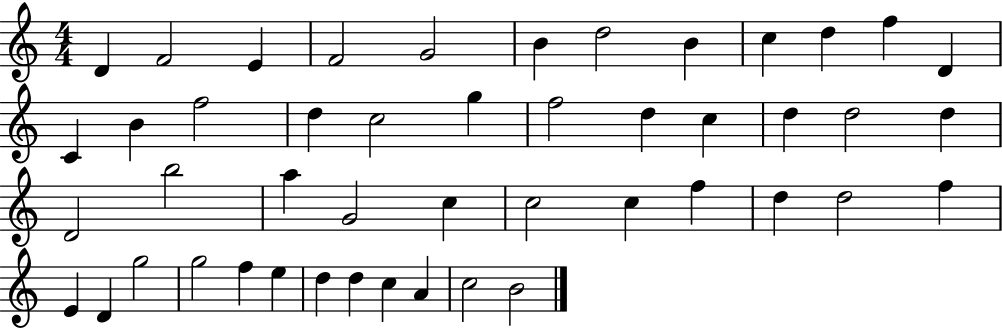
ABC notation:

X:1
T:
M:4/4
L:1/8
K:C
D2 F4 E2 | F4 G4 | B2 d4 B2 | c2 d2 f2 D2 |
C2 B2 f4 | d2 c4 g2 | f4 d2 c2 | d2 d4 d2 |
D4 b4 | a2 G4 c2 | c4 c2 f2 | d2 d4 f2 |
E2 D2 g4 | g4 f2 e2 | d2 d2 c2 A2 | c4 B4 |]